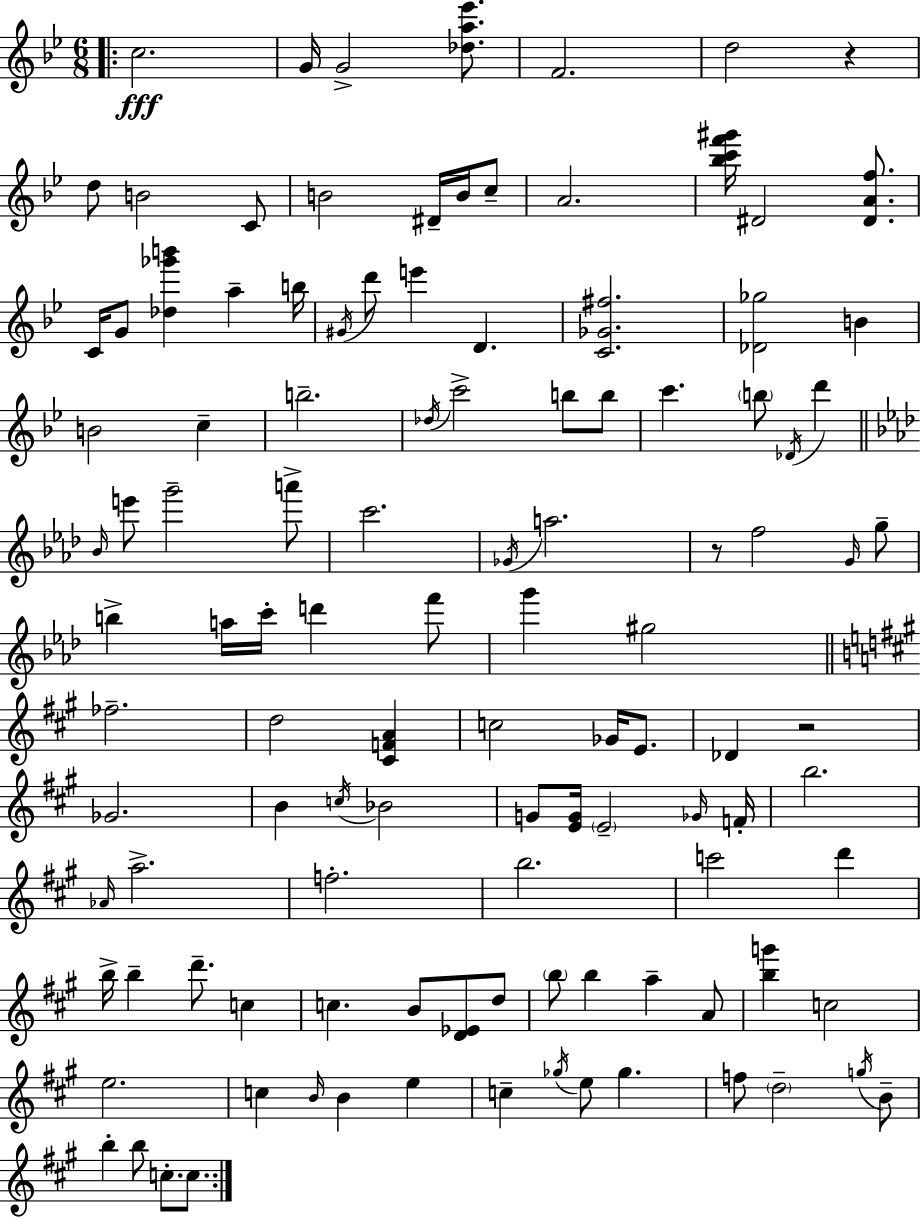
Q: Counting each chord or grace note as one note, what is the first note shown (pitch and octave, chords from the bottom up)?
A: C5